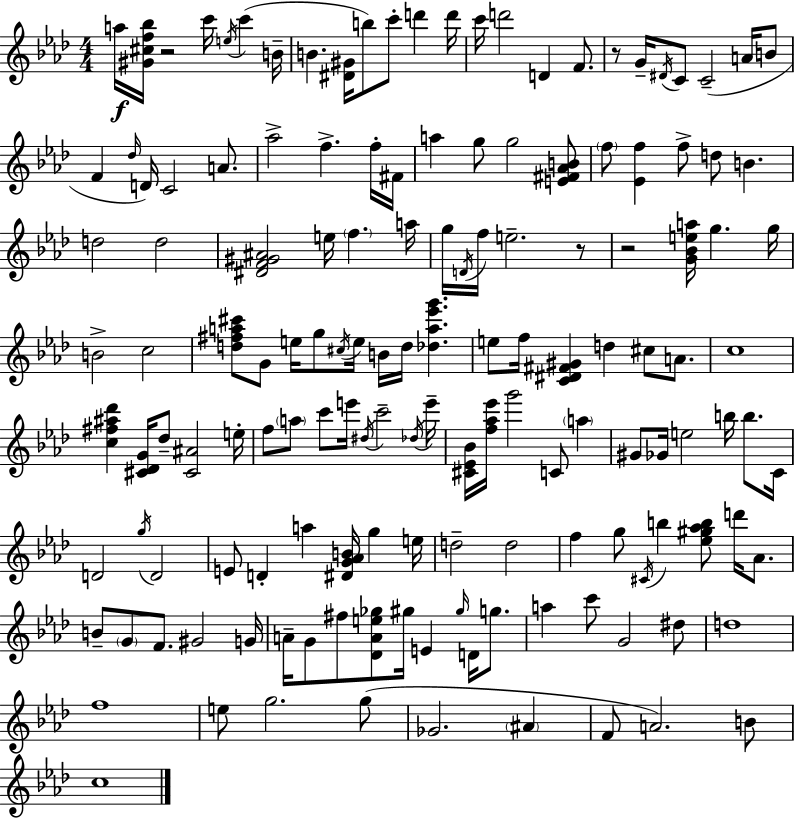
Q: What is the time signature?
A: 4/4